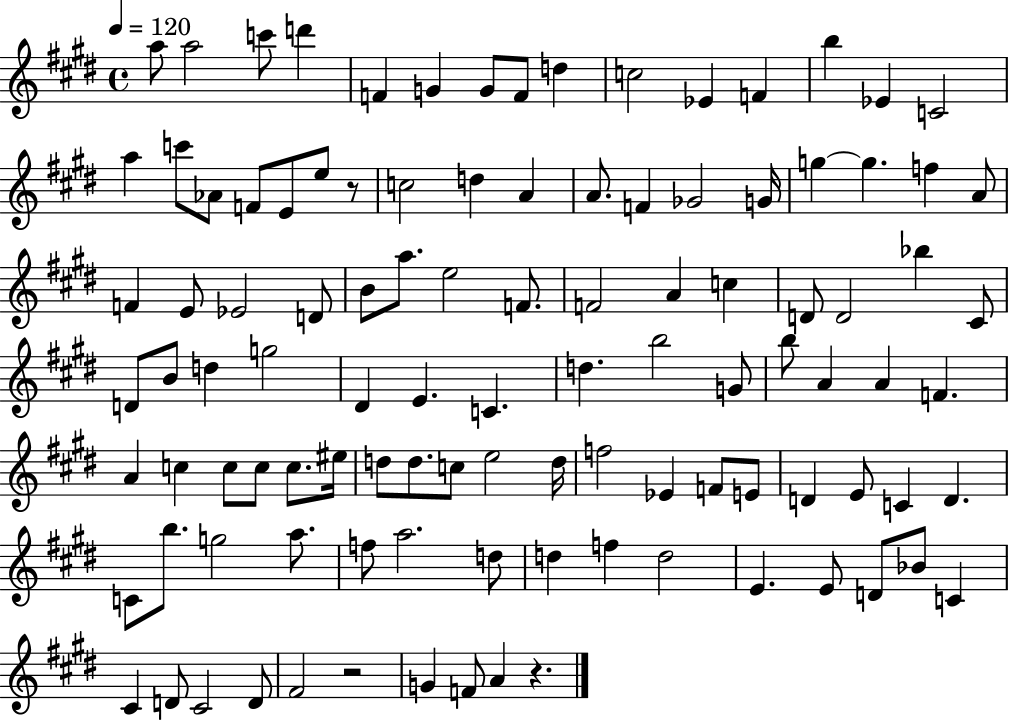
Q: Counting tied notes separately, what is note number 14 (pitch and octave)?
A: Eb4